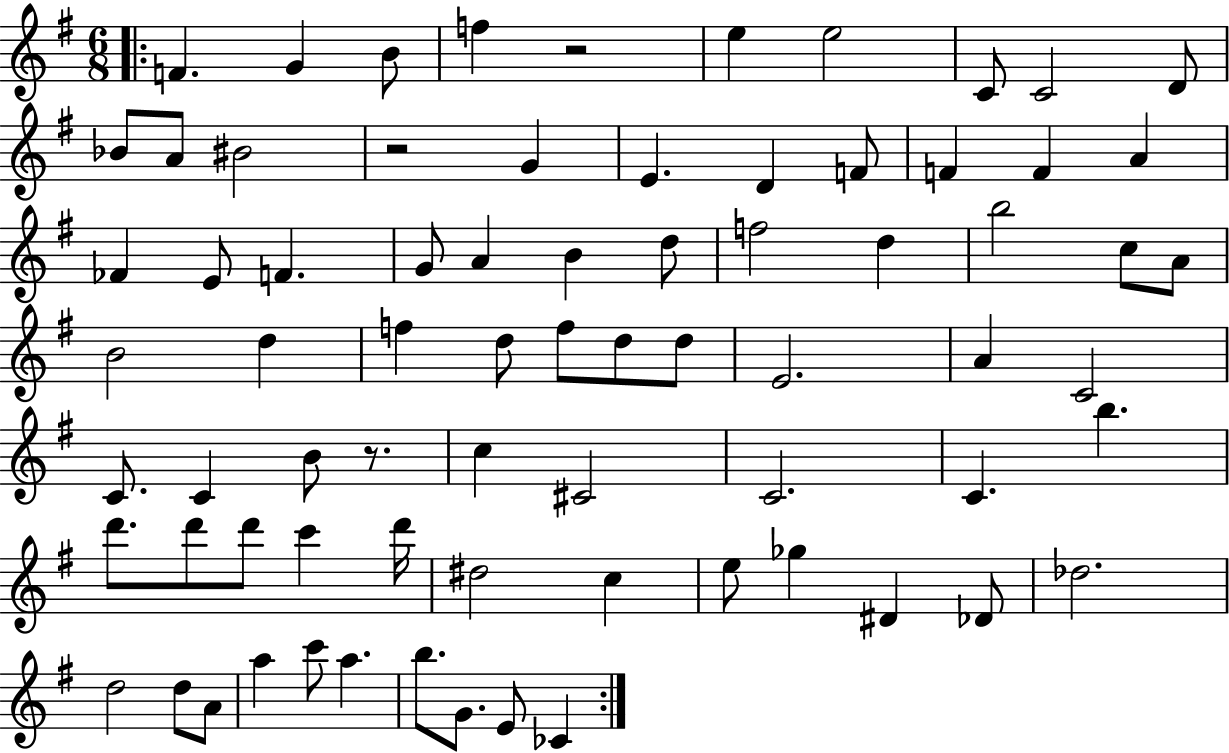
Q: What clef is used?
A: treble